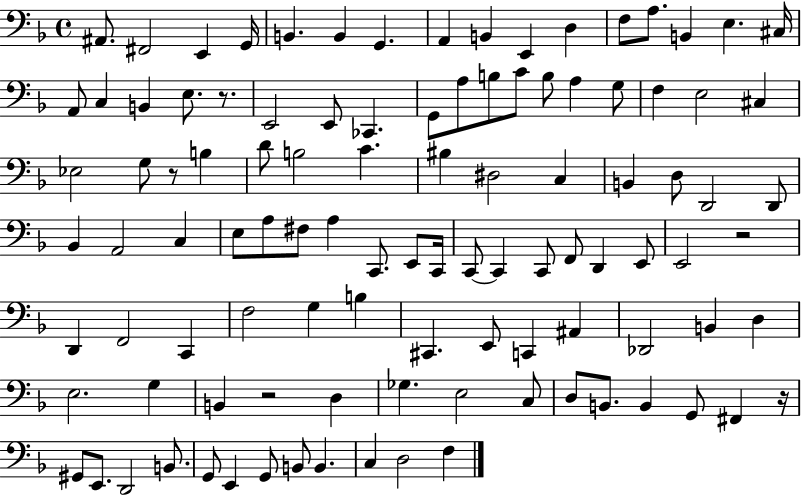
{
  \clef bass
  \time 4/4
  \defaultTimeSignature
  \key f \major
  ais,8. fis,2 e,4 g,16 | b,4. b,4 g,4. | a,4 b,4 e,4 d4 | f8 a8. b,4 e4. cis16 | \break a,8 c4 b,4 e8. r8. | e,2 e,8 ces,4. | g,8 a8 b8 c'8 b8 a4 g8 | f4 e2 cis4 | \break ees2 g8 r8 b4 | d'8 b2 c'4. | bis4 dis2 c4 | b,4 d8 d,2 d,8 | \break bes,4 a,2 c4 | e8 a8 fis8 a4 c,8. e,8 c,16 | c,8~ c,4 c,8 f,8 d,4 e,8 | e,2 r2 | \break d,4 f,2 c,4 | f2 g4 b4 | cis,4. e,8 c,4 ais,4 | des,2 b,4 d4 | \break e2. g4 | b,4 r2 d4 | ges4. e2 c8 | d8 b,8. b,4 g,8 fis,4 r16 | \break gis,8 e,8. d,2 b,8. | g,8 e,4 g,8 b,8 b,4. | c4 d2 f4 | \bar "|."
}